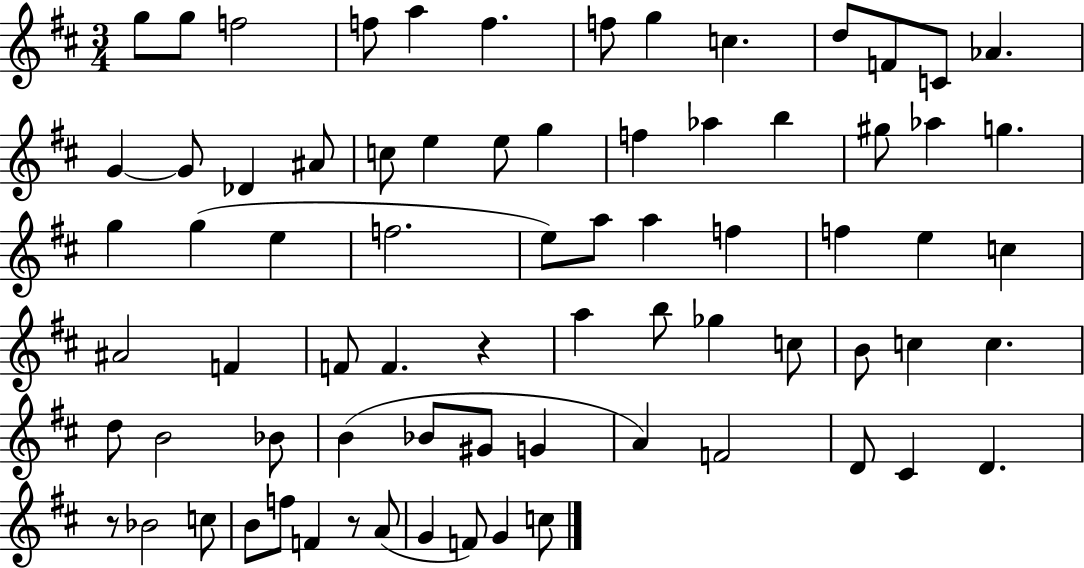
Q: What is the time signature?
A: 3/4